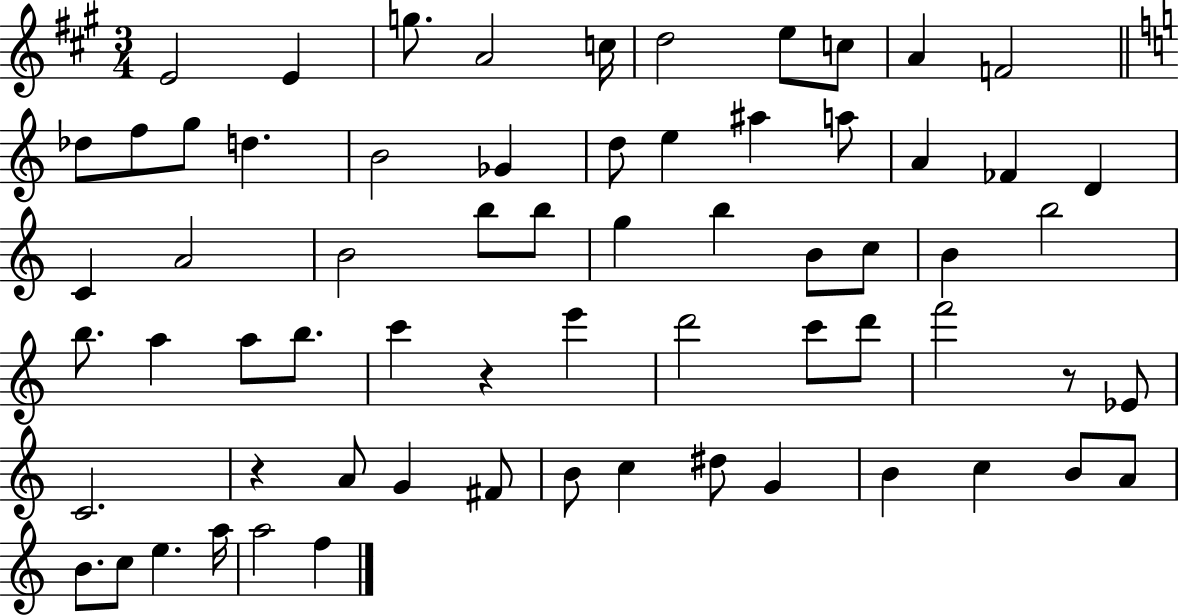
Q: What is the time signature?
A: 3/4